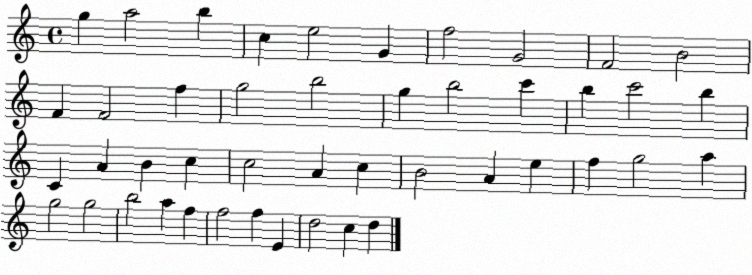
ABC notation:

X:1
T:
M:C
L:1/8
K:C
g2 a4 b2 | c2 e4 G2 | f4 G4 | F4 B4 |
F2 F4 f2 | g4 b4 | g2 b4 c'2 | b2 c'4 b2 |
C2 A2 B2 c2 | c4 A2 c2 | B4 A2 e2 | f2 g4 a2 |
g4 g4 | b4 a2 f2 | f4 f2 E2 | d4 c2 d2 |]